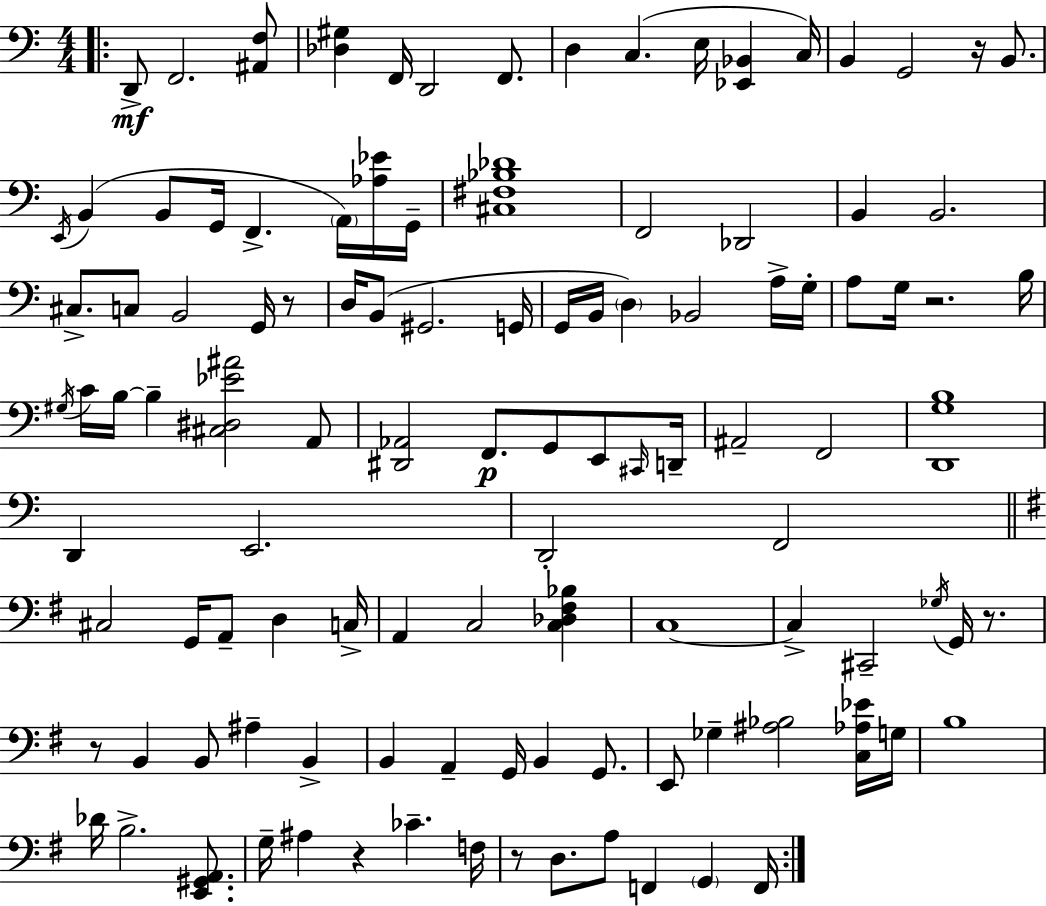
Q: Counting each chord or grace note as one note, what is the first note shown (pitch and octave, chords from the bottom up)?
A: D2